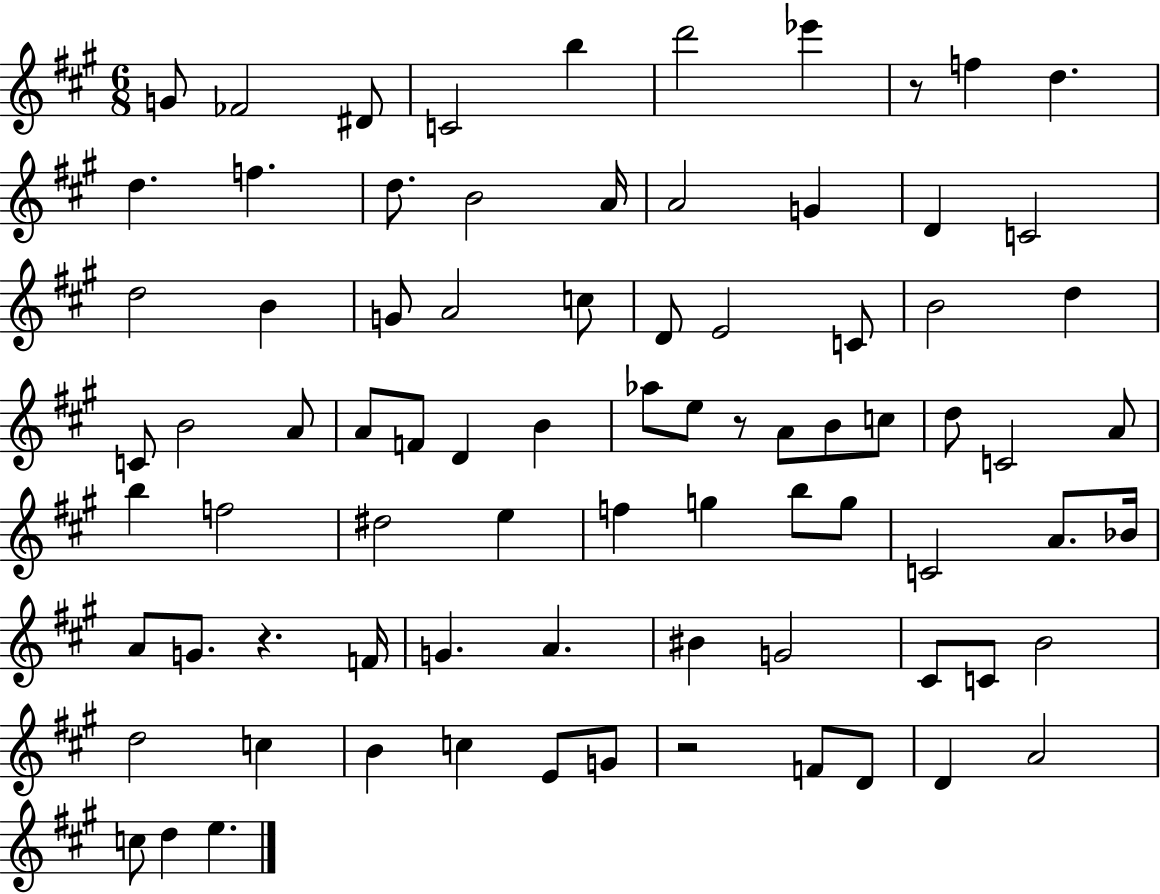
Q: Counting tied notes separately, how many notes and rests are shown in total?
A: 81